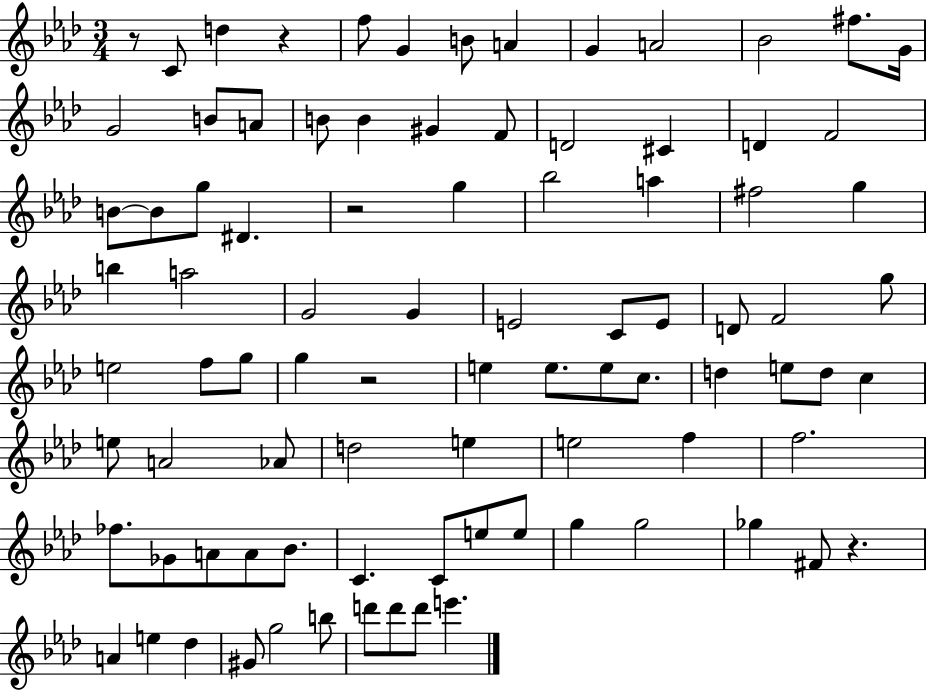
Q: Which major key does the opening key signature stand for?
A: Ab major